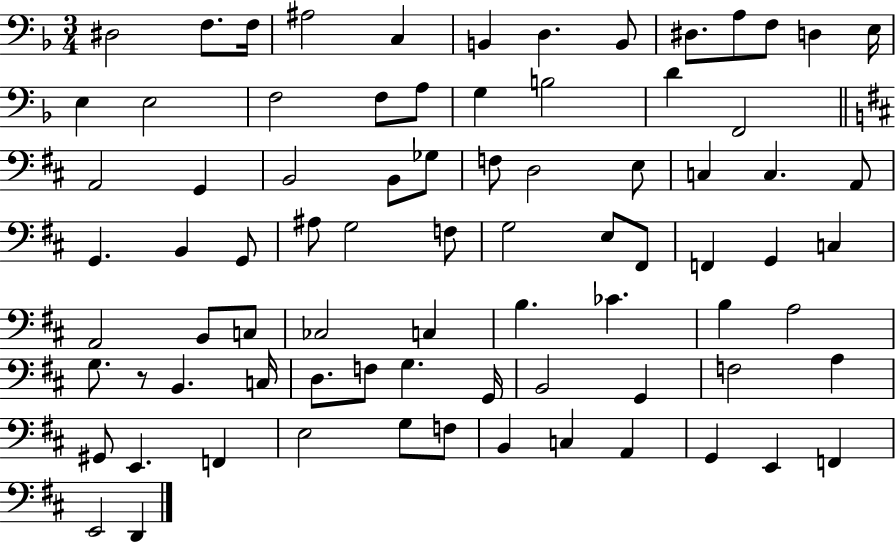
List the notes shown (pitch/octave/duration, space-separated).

D#3/h F3/e. F3/s A#3/h C3/q B2/q D3/q. B2/e D#3/e. A3/e F3/e D3/q E3/s E3/q E3/h F3/h F3/e A3/e G3/q B3/h D4/q F2/h A2/h G2/q B2/h B2/e Gb3/e F3/e D3/h E3/e C3/q C3/q. A2/e G2/q. B2/q G2/e A#3/e G3/h F3/e G3/h E3/e F#2/e F2/q G2/q C3/q A2/h B2/e C3/e Cb3/h C3/q B3/q. Cb4/q. B3/q A3/h G3/e. R/e B2/q. C3/s D3/e. F3/e G3/q. G2/s B2/h G2/q F3/h A3/q G#2/e E2/q. F2/q E3/h G3/e F3/e B2/q C3/q A2/q G2/q E2/q F2/q E2/h D2/q